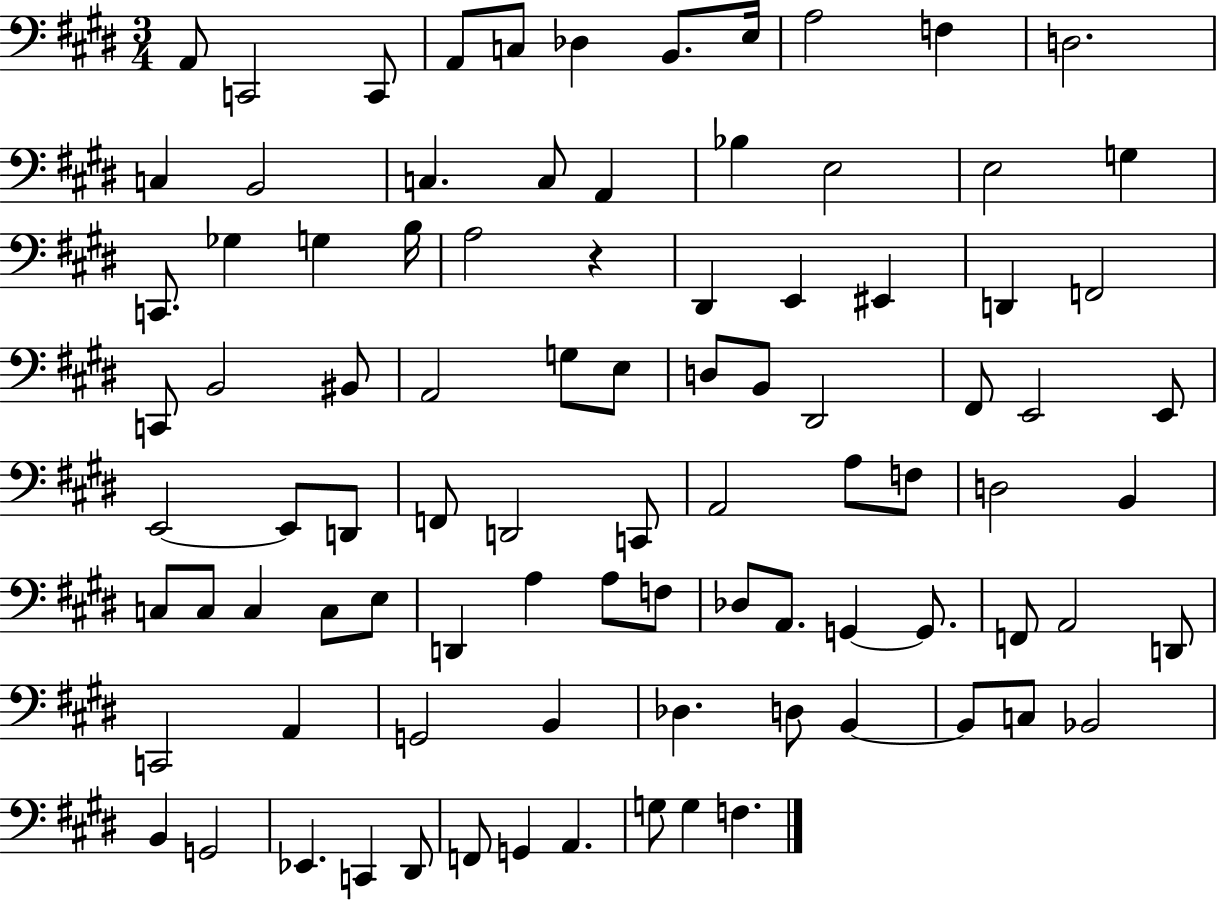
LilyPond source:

{
  \clef bass
  \numericTimeSignature
  \time 3/4
  \key e \major
  a,8 c,2 c,8 | a,8 c8 des4 b,8. e16 | a2 f4 | d2. | \break c4 b,2 | c4. c8 a,4 | bes4 e2 | e2 g4 | \break c,8. ges4 g4 b16 | a2 r4 | dis,4 e,4 eis,4 | d,4 f,2 | \break c,8 b,2 bis,8 | a,2 g8 e8 | d8 b,8 dis,2 | fis,8 e,2 e,8 | \break e,2~ e,8 d,8 | f,8 d,2 c,8 | a,2 a8 f8 | d2 b,4 | \break c8 c8 c4 c8 e8 | d,4 a4 a8 f8 | des8 a,8. g,4~ g,8. | f,8 a,2 d,8 | \break c,2 a,4 | g,2 b,4 | des4. d8 b,4~ | b,8 c8 bes,2 | \break b,4 g,2 | ees,4. c,4 dis,8 | f,8 g,4 a,4. | g8 g4 f4. | \break \bar "|."
}